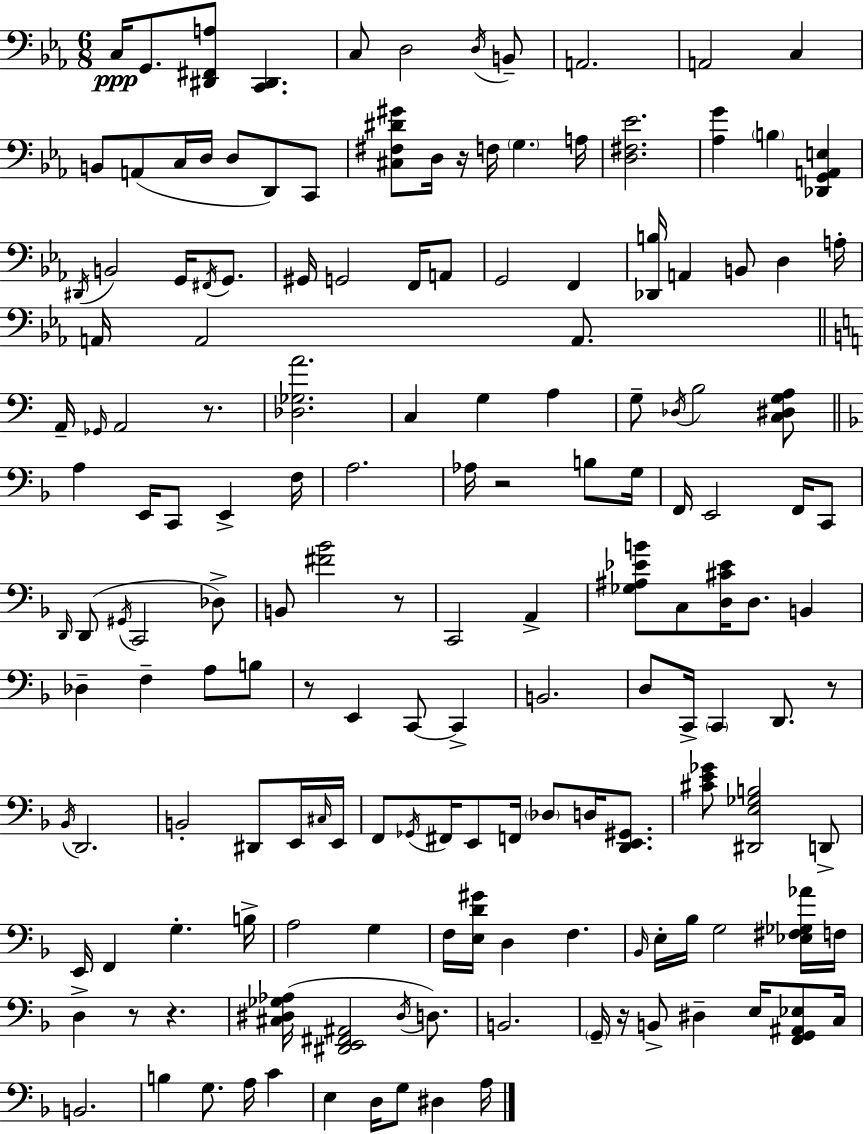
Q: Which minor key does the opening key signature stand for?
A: C minor